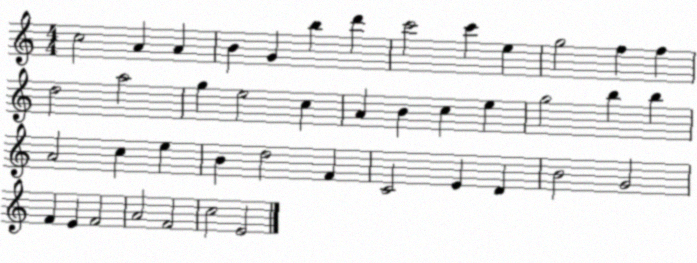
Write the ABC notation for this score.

X:1
T:
M:4/4
L:1/8
K:C
c4 A2 A2 | B2 G2 b2 d'2 | c'4 c'2 e2 | g4 f2 f2 |
d4 a4 | g2 e4 c2 | A2 B2 c2 e2 | g4 b2 b2 |
A4 c2 e2 | B2 d4 F2 | C4 E2 D2 | B4 G4 |
F2 E2 F4 | A4 F4 | c4 E4 |]